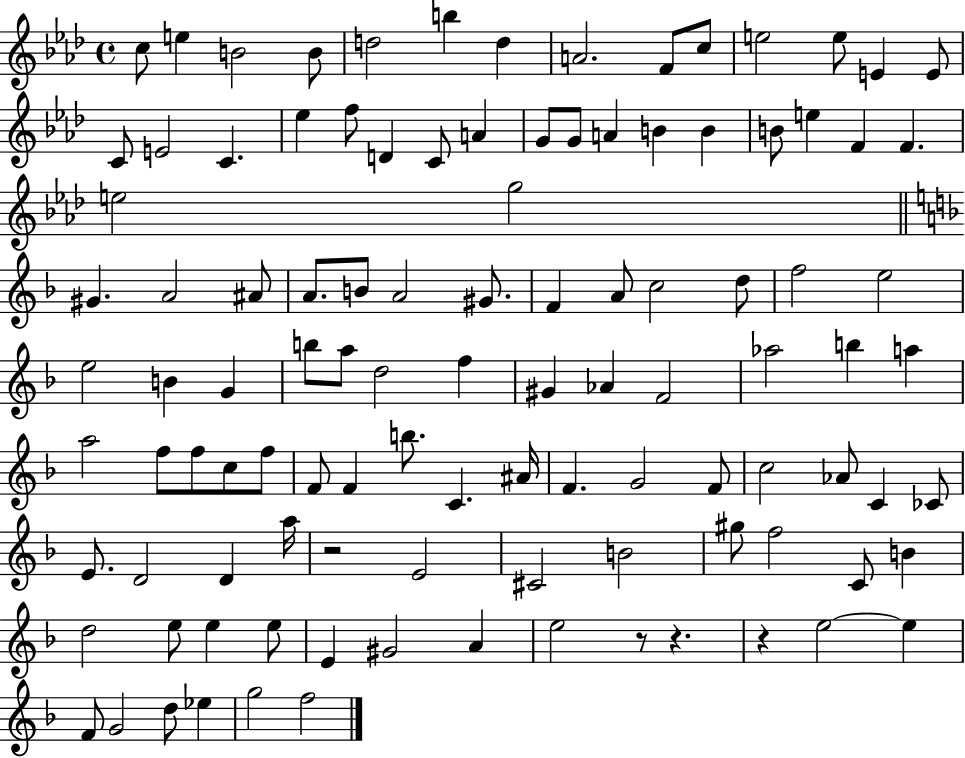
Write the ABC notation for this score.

X:1
T:
M:C
L:1/8
K:Ab
c =e2 =B4 =B | =d4 =b2 =d2 | =A6 F c | =e4 =e =E2 =E |
C =E4 C3 | e2 f =D2 C =A2 | G G =A2 =B2 =B2 | =B =e2 F2 F3 |
=e4 g4 ||
K:F
^G3 A4 ^A | A3/2 =B A4 ^G3/2 | F2 A c4 d | f4 e4 |
e4 =B2 G2 | =b a d4 f2 | ^G2 _A2 F4 | _a4 =b2 =a2 |
a4 f f c f | F F2 =b3/2 C3 ^A/2 | F3 G4 F | c4 _A C2 _C |
E3/2 D4 D2 a/2 | z4 E4 | ^C4 =B4 | ^g f4 C =B2 |
d4 e e2 e | E2 ^G4 A2 | e4 z z3 | z2 e4- e2 |
F G4 d _e2 | g4 f4 |]